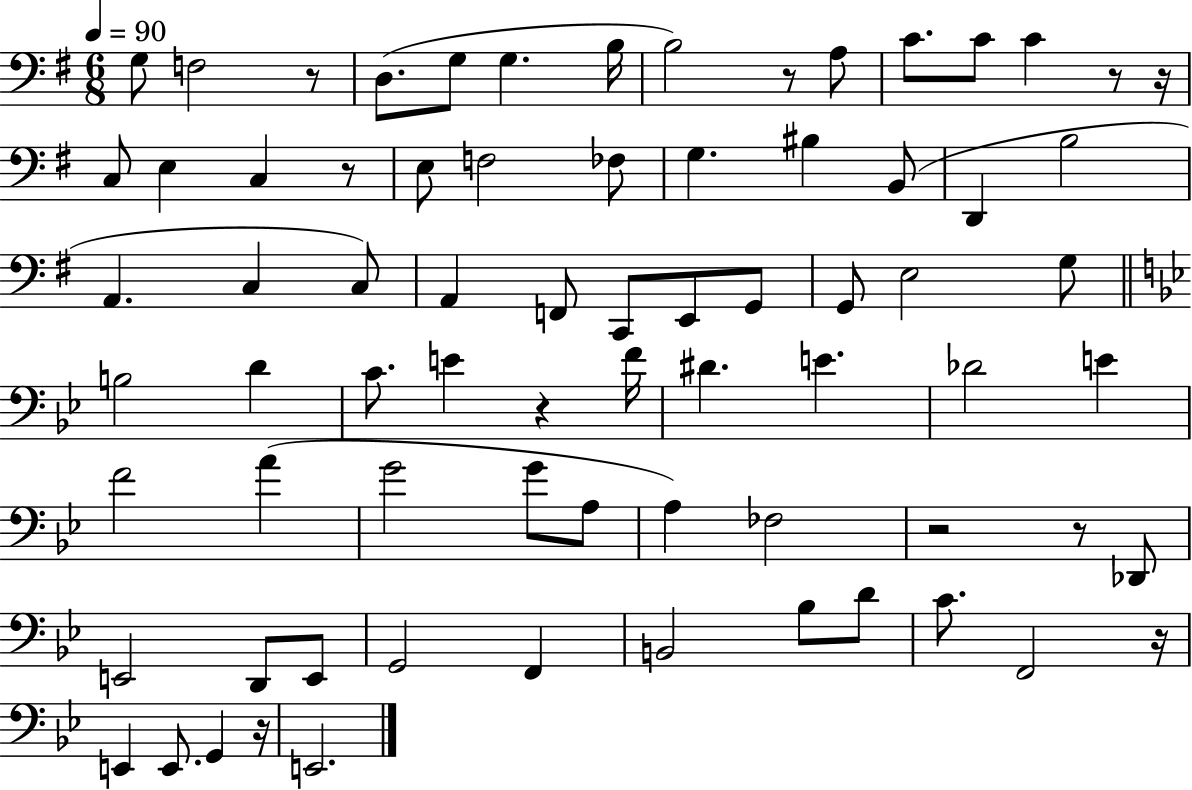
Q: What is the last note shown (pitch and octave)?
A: E2